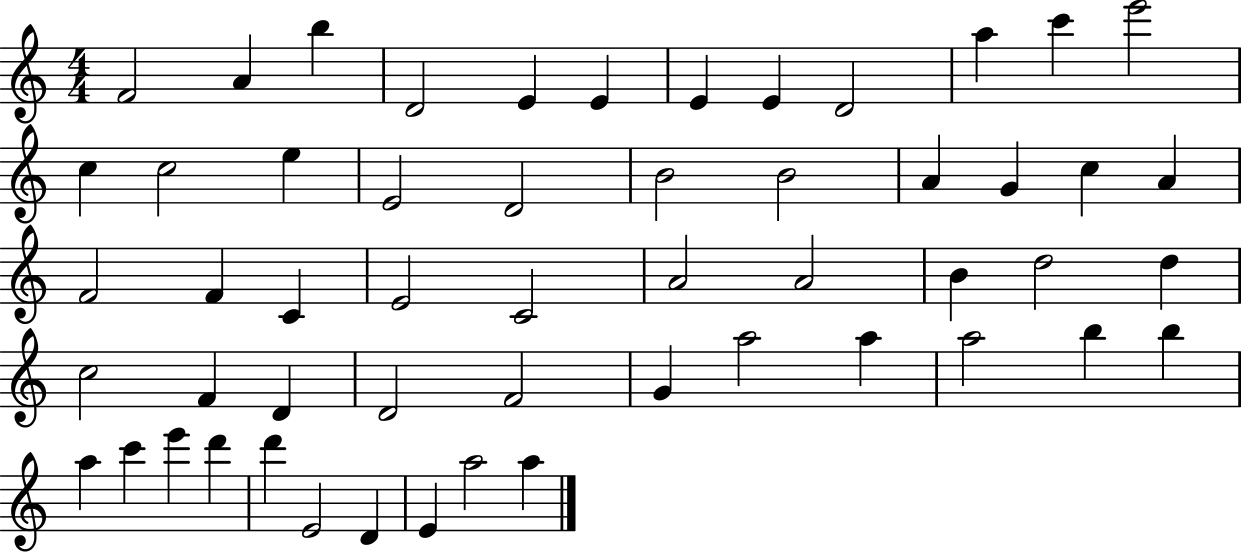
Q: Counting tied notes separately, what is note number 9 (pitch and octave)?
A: D4